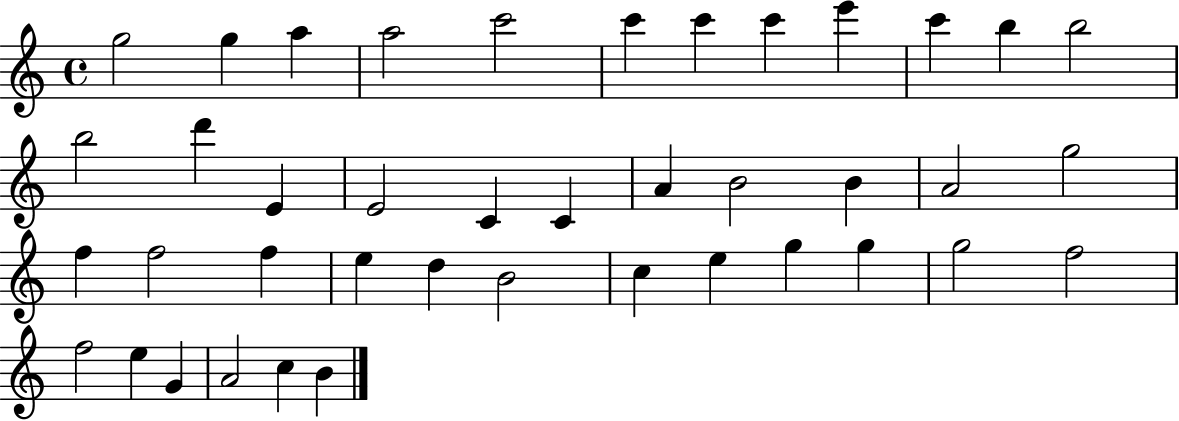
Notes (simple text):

G5/h G5/q A5/q A5/h C6/h C6/q C6/q C6/q E6/q C6/q B5/q B5/h B5/h D6/q E4/q E4/h C4/q C4/q A4/q B4/h B4/q A4/h G5/h F5/q F5/h F5/q E5/q D5/q B4/h C5/q E5/q G5/q G5/q G5/h F5/h F5/h E5/q G4/q A4/h C5/q B4/q